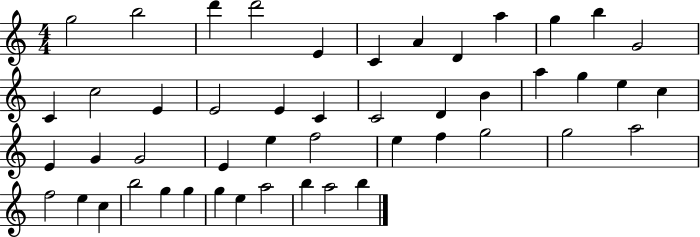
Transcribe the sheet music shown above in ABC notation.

X:1
T:
M:4/4
L:1/8
K:C
g4 b4 | d'2 d'4 E2 | C2 A2 D2 a2 | g2 b2 G4 |
C2 c4 E2 | E4 E2 C2 | C4 D2 B2 | a2 g2 e2 c2 |
E2 G2 G4 | E2 e2 f4 | e2 f2 g4 | g4 a4 |
f4 e2 c2 | b4 g2 g2 | g2 e2 a4 | b2 a4 b2 |]